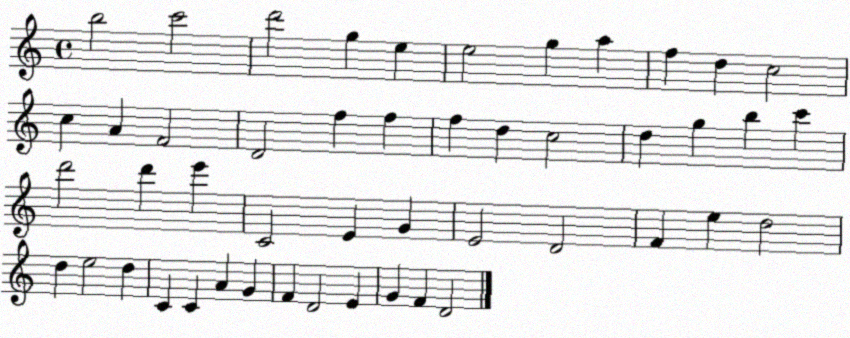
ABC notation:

X:1
T:
M:C
L:1/8
K:C
b4 c'4 | d'4 g2 e2 | e4 g2 a2 | f2 d2 c4 |
c2 A2 F4 | D4 f2 f2 | f2 d2 c4 | d2 g2 b2 c'2 |
d'4 d'2 e'2 | C4 E2 G2 | E4 D4 | F2 e2 d4 |
d2 e4 d2 | C2 C2 A2 G2 | F2 D4 E2 | G2 F2 D4 |]